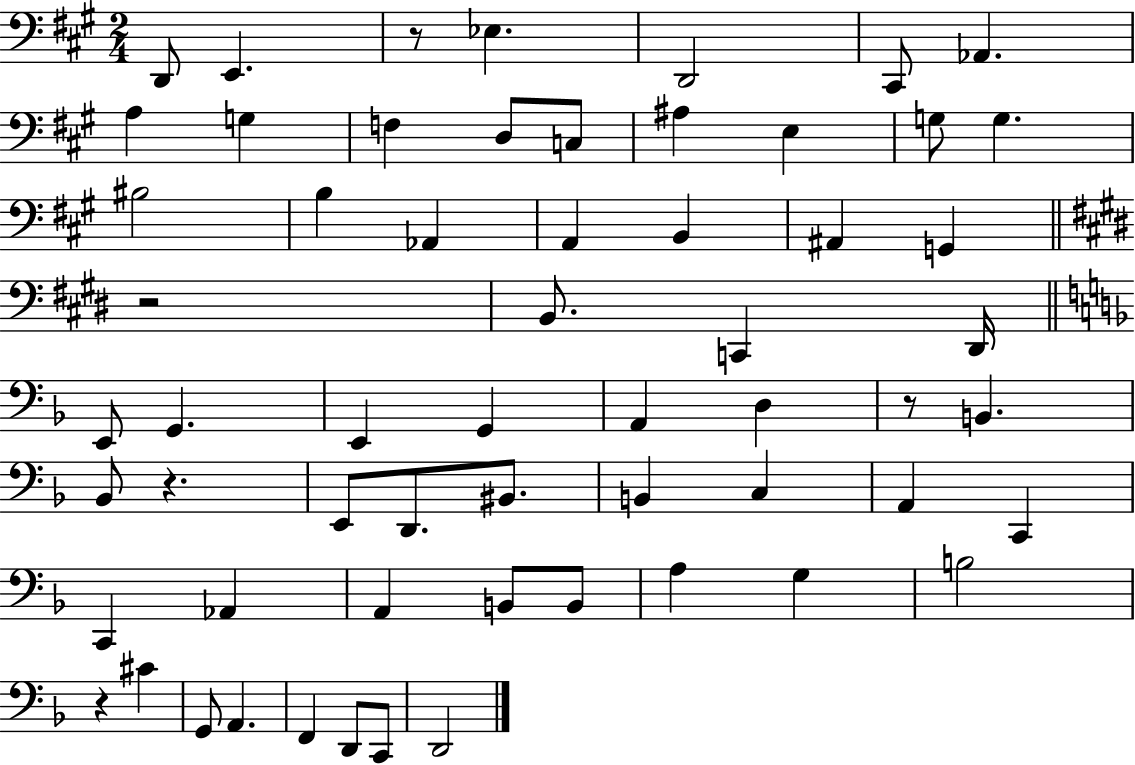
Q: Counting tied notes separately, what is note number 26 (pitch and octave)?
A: E2